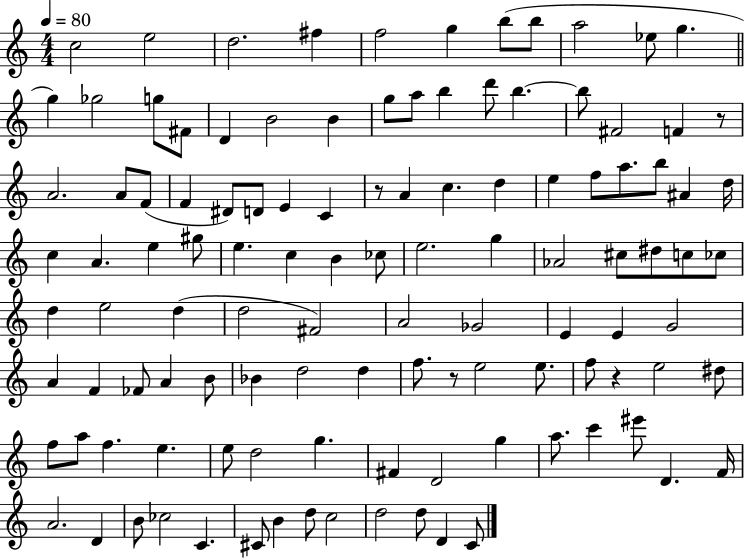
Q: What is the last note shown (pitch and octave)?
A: C4